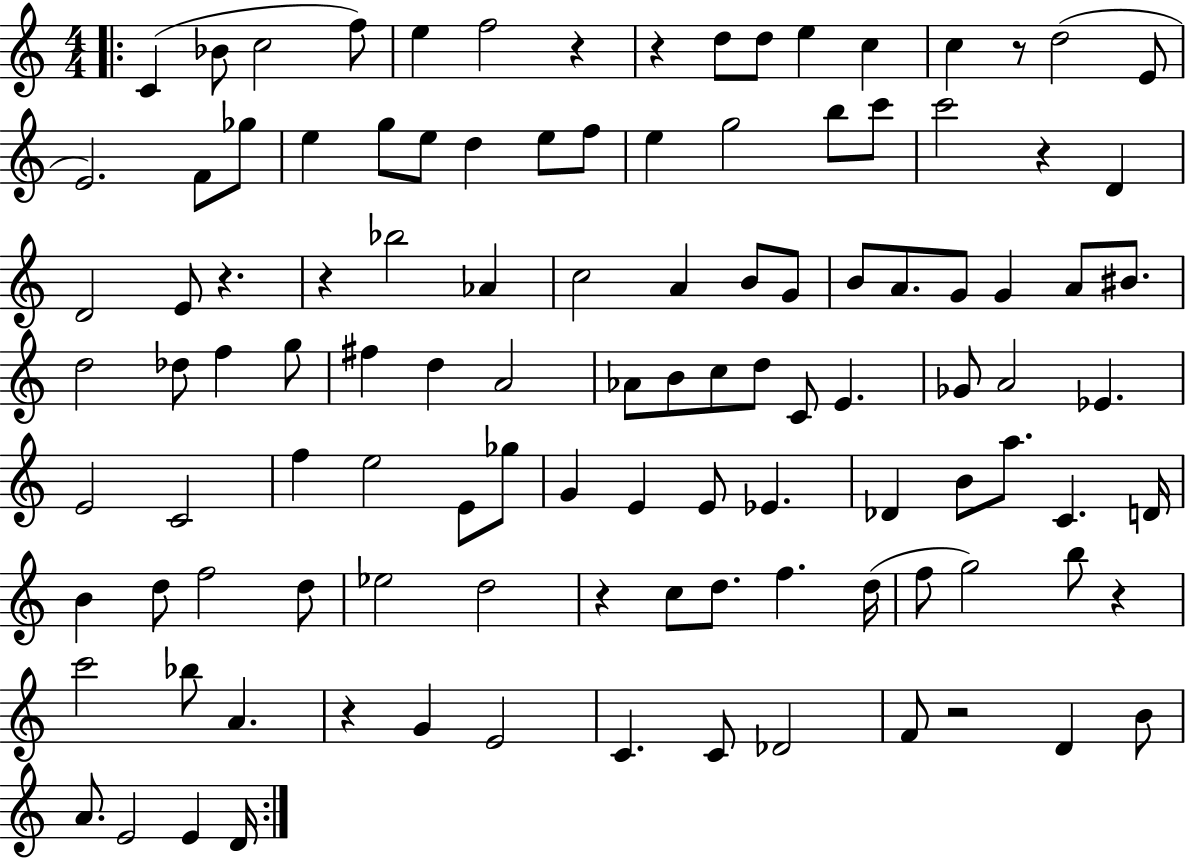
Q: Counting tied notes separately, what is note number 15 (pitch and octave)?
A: F4